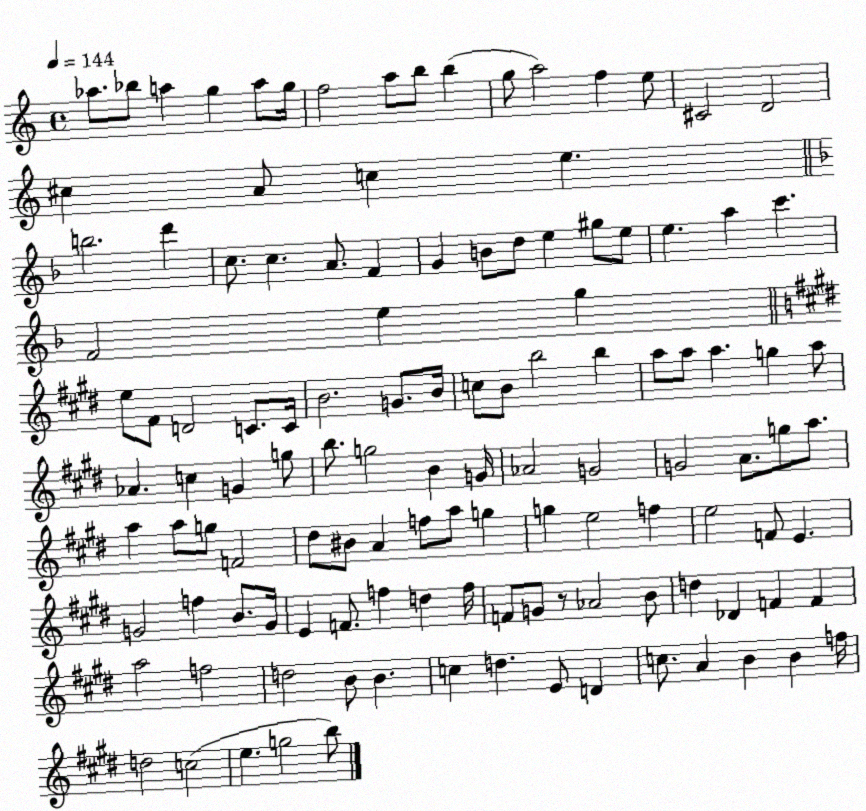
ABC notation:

X:1
T:
M:C
L:1/8
Q:1/4=144
K:C
_a3/2 _b =a2 g2 =a g/2 | f4 a b (b2 | g a4) f2 e | ^C4 D4 |
^c2 A =c2 e3 ||
K:F
=b6 d'2 | c3/2 c3 A3/2 F2 | G2 =B d e2 ^g e | e3 a2 c'3 |
F4 e2 g2 ||
K:E
e F =D4 =C3/2 =C/2 | B6 =G3/2 B/2 | =c B b4 b2 | a a a3 =g2 a |
_A3 =c2 =G2 =g | b3/2 =g4 B2 =G/2 | _A4 =G4 | =G4 A3/2 =g a3/2 |
a2 a =g =F4 | d ^B A2 =f a =g2 | =g2 e4 =f2 | e4 =F E3 |
=G4 =f2 B3/2 =G/2 | E2 =F3/2 =f2 =d2 =f/2 | =F =G z _A4 B | =d2 _D2 =F2 =F2 |
a4 =f4 | =d4 B B3 | =c2 =d3 E =D2 | =c3/2 A2 B2 B2 =f/2 |
=d4 (=c4 | e3 =g4 b) |]